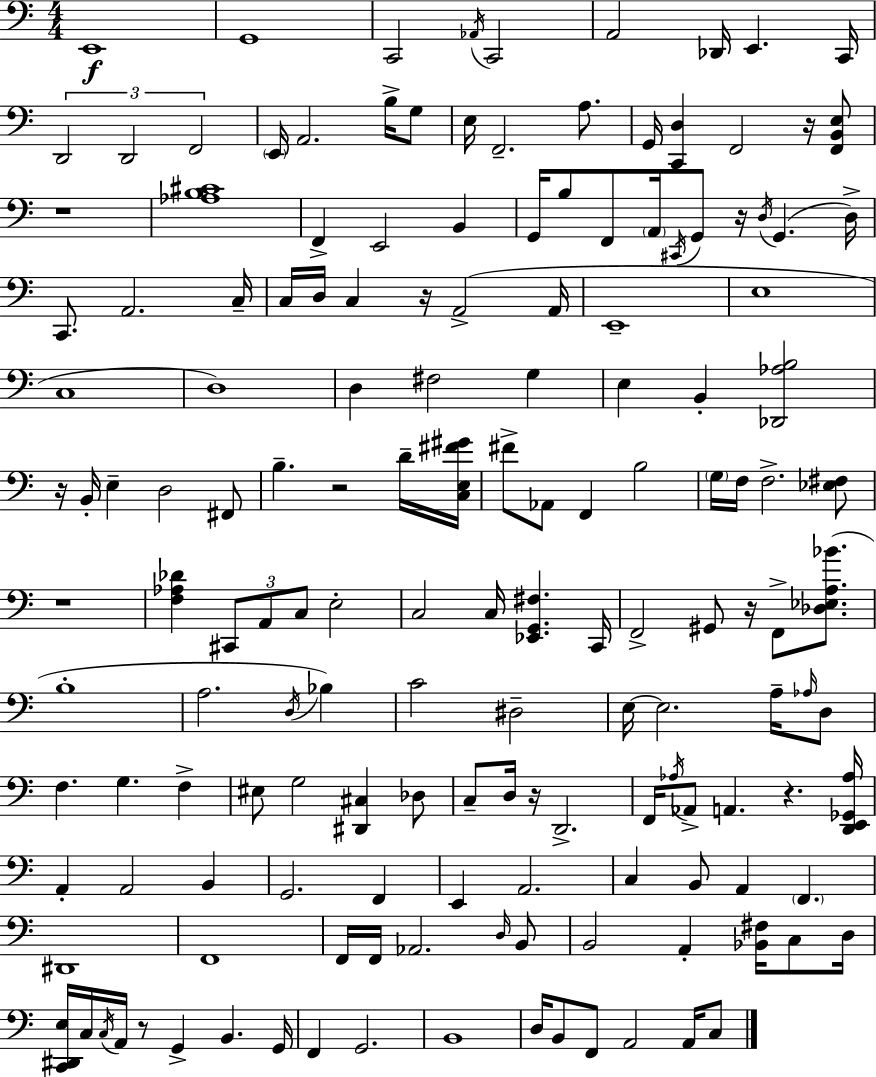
{
  \clef bass
  \numericTimeSignature
  \time 4/4
  \key a \minor
  e,1\f | g,1 | c,2 \acciaccatura { aes,16 } c,2 | a,2 des,16 e,4. c,16 | \break \tuplet 3/2 { d,2 d,2 f,2 } | \parenthesize e,16 a,2. b16-> g8 | e16 f,2.-- a8. | g,16 <c, d>4 f,2 r16 <f, b, e>8 | \break r1 | <aes b cis'>1 | f,4-> e,2 b,4 | g,16 b8 f,8 \parenthesize a,16 \acciaccatura { cis,16 } g,8 r16 \acciaccatura { d16 }( g,4. d16->) | \break c,8. a,2. c16-- | c16 d16 c4 r16 a,2->( a,16 | e,1-- | e1 | \break c1 | d1) | d4 fis2 g4 | e4 b,4-. <des, aes b>2 | \break r16 b,16-. e4-- d2 fis,8 | b4.-- r2 d'16-- <c e fis' gis'>16 | fis'8-> aes,8 f,4 b2 | \parenthesize g16 f16 f2.-> <ees fis>8 | \break r1 | <f aes des'>4 \tuplet 3/2 { cis,8 a,8 c8 } e2-. | c2 c16 <ees, g, fis>4. c,16 | f,2-> gis,8 r16 f,8-> <des ees a bes'>8.( | \break b1-. | a2. \acciaccatura { d16 }) bes4 | c'2 dis2-- | e16~ e2. a16-- \grace { aes16 } d8 | \break f4. g4. f4-> | eis8 g2 <dis, cis>4 des8 | c8-- d16 r16 d,2.-> | f,16 \acciaccatura { aes16 } aes,8-> a,4. r4. <d, e, ges, aes>16 | \break a,4-. a,2 b,4 | g,2. f,4 | e,4 a,2. | c4 b,8 a,4 \parenthesize f,4. | \break dis,1 | f,1 | f,16 f,16 aes,2. \grace { d16 } b,8 | b,2 a,4-. <bes, fis>16 c8 d16 | \break <c, dis, e>16 c16 \acciaccatura { c16 } a,16 r8 g,4-> b,4. g,16 | f,4 g,2. | b,1 | d16 b,8 f,8 a,2 a,16 c8 | \break \bar "|."
}